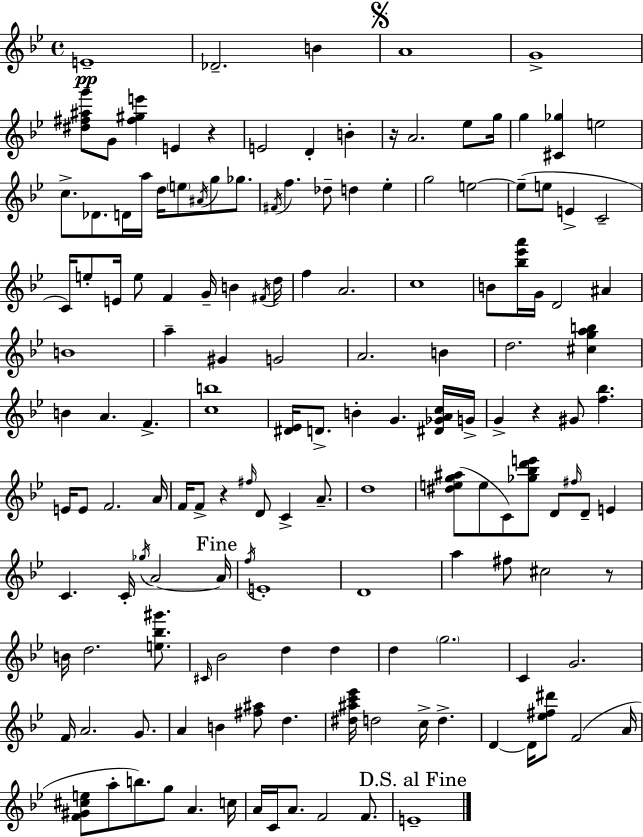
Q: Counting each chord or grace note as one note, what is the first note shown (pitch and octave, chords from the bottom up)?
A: E4